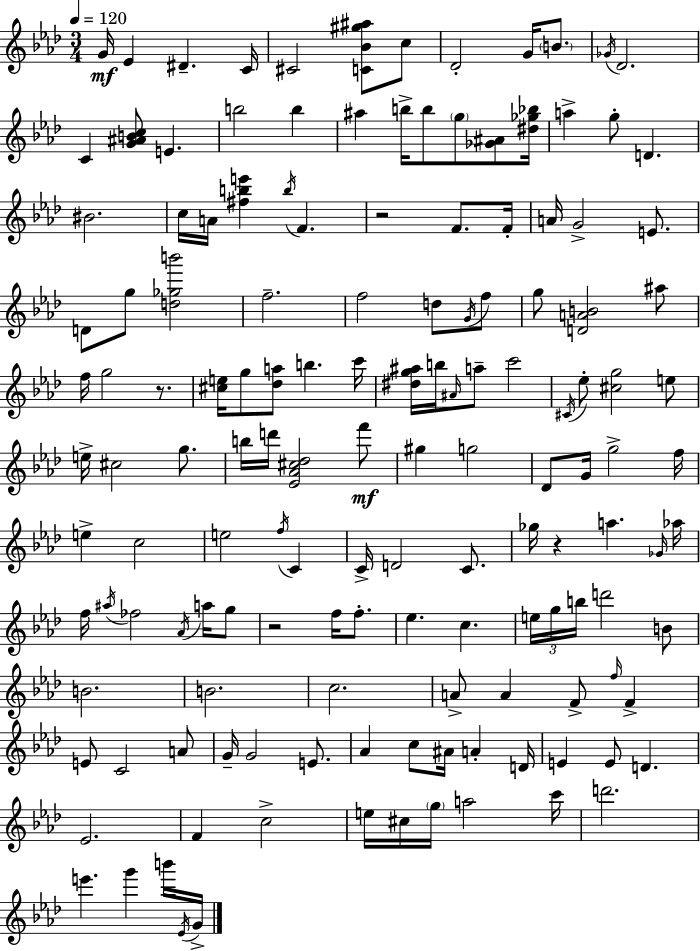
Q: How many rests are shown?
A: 4